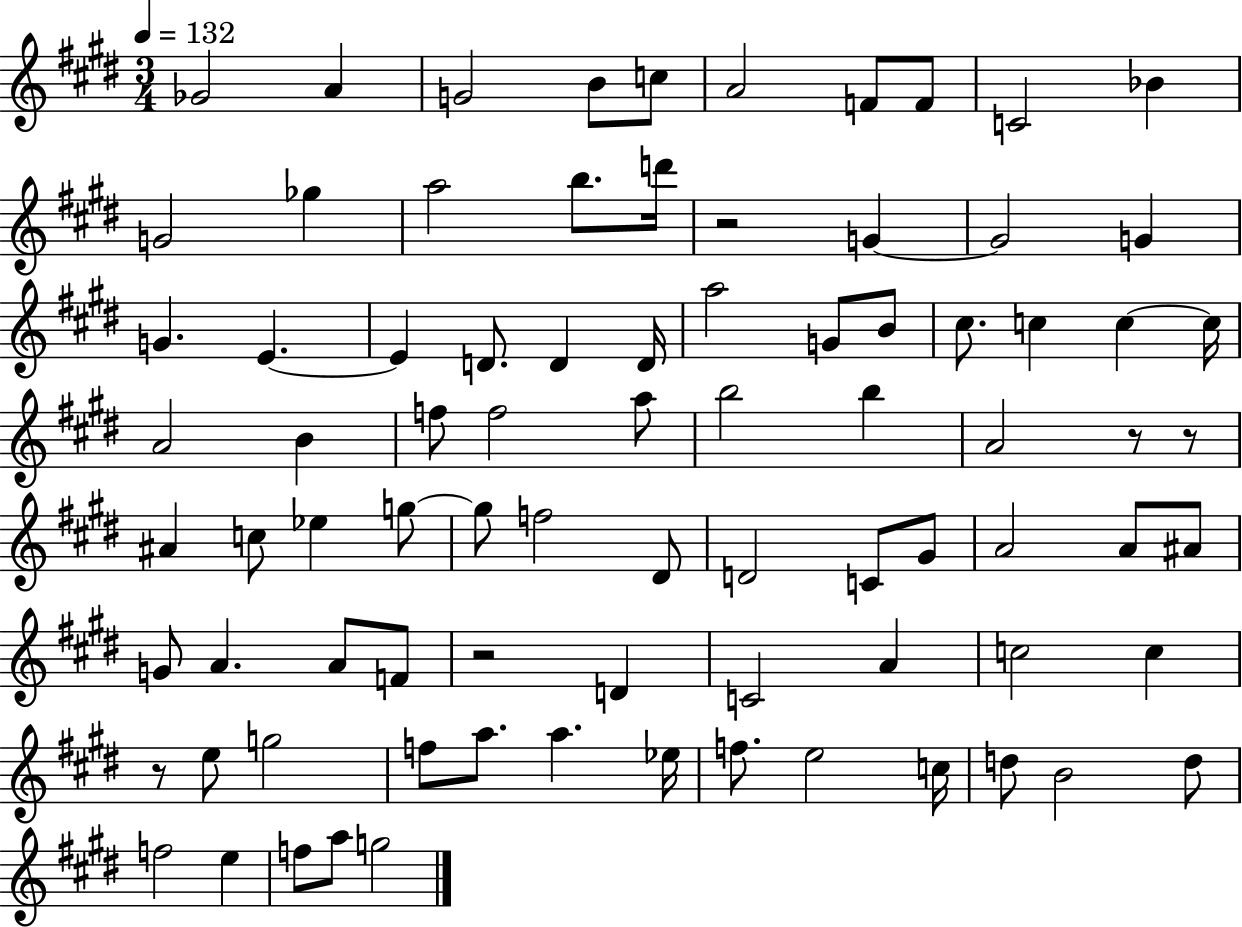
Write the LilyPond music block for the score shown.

{
  \clef treble
  \numericTimeSignature
  \time 3/4
  \key e \major
  \tempo 4 = 132
  ges'2 a'4 | g'2 b'8 c''8 | a'2 f'8 f'8 | c'2 bes'4 | \break g'2 ges''4 | a''2 b''8. d'''16 | r2 g'4~ | g'2 g'4 | \break g'4. e'4.~ | e'4 d'8. d'4 d'16 | a''2 g'8 b'8 | cis''8. c''4 c''4~ c''16 | \break a'2 b'4 | f''8 f''2 a''8 | b''2 b''4 | a'2 r8 r8 | \break ais'4 c''8 ees''4 g''8~ | g''8 f''2 dis'8 | d'2 c'8 gis'8 | a'2 a'8 ais'8 | \break g'8 a'4. a'8 f'8 | r2 d'4 | c'2 a'4 | c''2 c''4 | \break r8 e''8 g''2 | f''8 a''8. a''4. ees''16 | f''8. e''2 c''16 | d''8 b'2 d''8 | \break f''2 e''4 | f''8 a''8 g''2 | \bar "|."
}